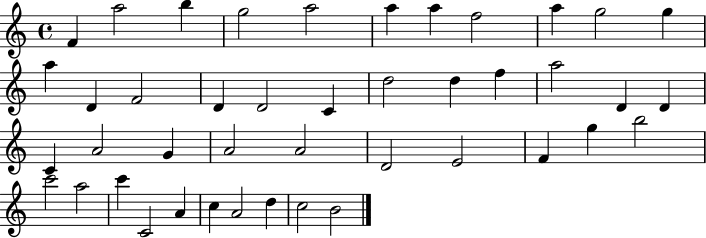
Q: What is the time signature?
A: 4/4